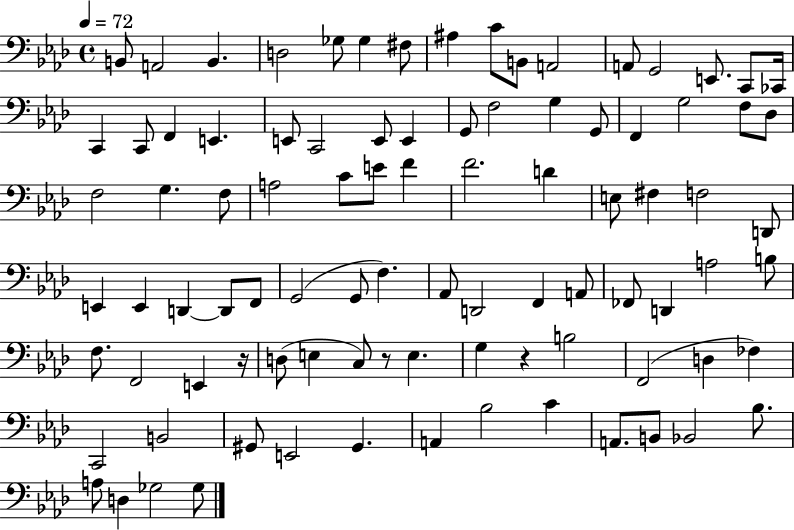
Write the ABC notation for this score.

X:1
T:
M:C
L:1/8
Q:1/4=72
K:Ab clef=bass
=B,, =A,,4 =B,,3 | =D,4 _G, _G,2 ^F, | ^A,2 C =B,, =A,,4 | =A,, G,,4 =E,,3/2 C,, _C,,/2 |
C,,2 C,, F,,2 =E,,3 | =E,, C,,4 =E,, =E,,2 | G,, F,4 G,2 G,, | F,,2 G,4 F, D, |
F,4 G,3 F, | =A,4 C =E F2 | F6 =D2 | =E, ^F,2 =F,4 =D,, |
=E,,2 =E,,2 =D,,2- =D,, F,, | (G,,4 G,, F,3) | A,, =D,,4 F,,2 =A,, | _F,, =D,,2 =A,4 =B, |
F,3/2 F,,4 =E,,2 z/2 | (=D, =E,2 C,) z =E,3 | G,2 z2 =B,4 | (F,,4 =D,2 _F,2) |
C,,4 =B,,4 | ^G,, =E,,4 ^G,,3 | =A,,2 B,4 C2 | =A,,3/2 =B,, _B,,4 _B,3/2 |
=A, =D,2 _G,4 _G, |]